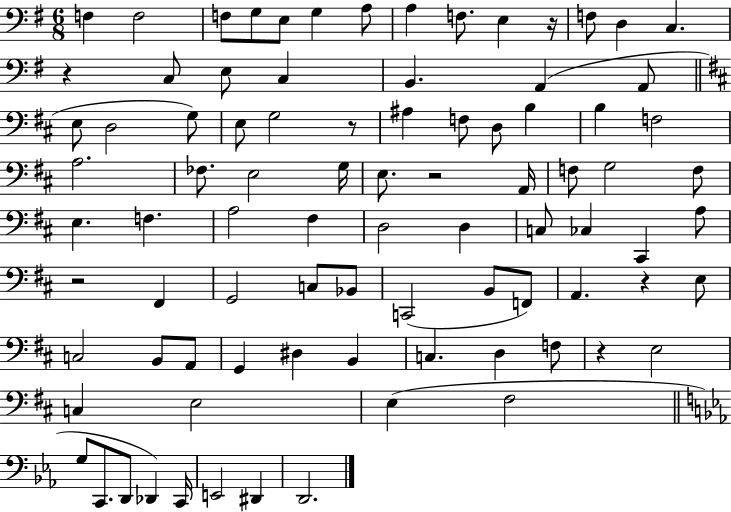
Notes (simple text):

F3/q F3/h F3/e G3/e E3/e G3/q A3/e A3/q F3/e. E3/q R/s F3/e D3/q C3/q. R/q C3/e E3/e C3/q B2/q. A2/q A2/e E3/e D3/h G3/e E3/e G3/h R/e A#3/q F3/e D3/e B3/q B3/q F3/h A3/h. Fb3/e. E3/h G3/s E3/e. R/h A2/s F3/e G3/h F3/e E3/q. F3/q. A3/h F#3/q D3/h D3/q C3/e Cb3/q C#2/q A3/e R/h F#2/q G2/h C3/e Bb2/e C2/h B2/e F2/e A2/q. R/q E3/e C3/h B2/e A2/e G2/q D#3/q B2/q C3/q. D3/q F3/e R/q E3/h C3/q E3/h E3/q F#3/h G3/e C2/e. D2/e Db2/q C2/s E2/h D#2/q D2/h.